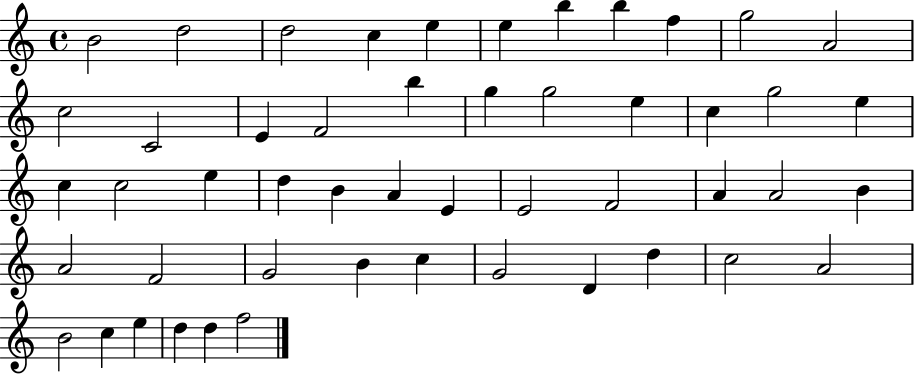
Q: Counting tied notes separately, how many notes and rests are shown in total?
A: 50